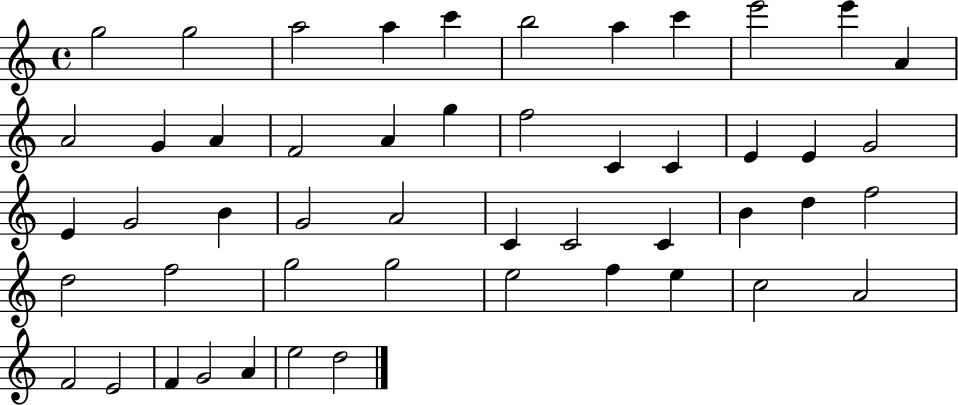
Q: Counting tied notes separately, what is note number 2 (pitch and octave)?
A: G5